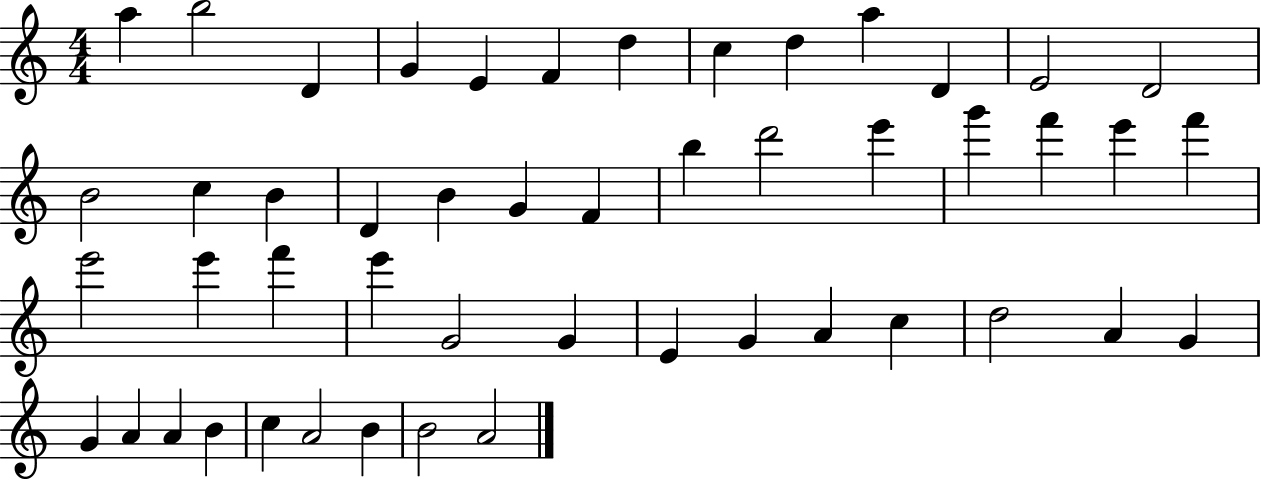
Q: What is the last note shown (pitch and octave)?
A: A4